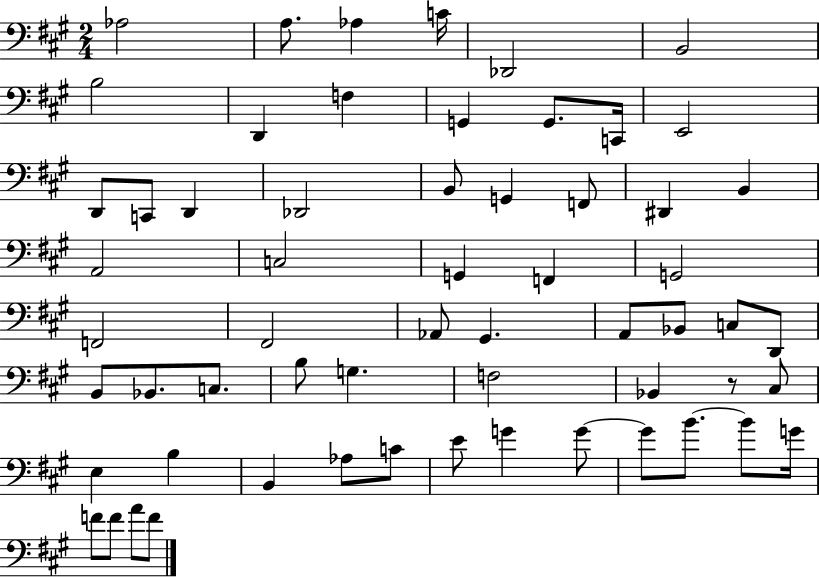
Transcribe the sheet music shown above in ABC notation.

X:1
T:
M:2/4
L:1/8
K:A clef=bass
_A,4 | A,3/2 _A,2 =C/2 | _D,,4 | B,,4 |
B,4 | D,,2 =F,2 | =G,,2 =G,,3/2 =C,,/2 | E,,4 |
D,, =C,, D,,2 | _D,,4 | B,, =G,,2 =F,, | ^D,,2 B,,2 |
A,,4 | =C,4 | =G,,2 =F,,2 | =G,,4 |
=F,,4 | F,,4 | _A,, G,,3 | A,, _B,, =C, D,, |
B,, _B,,3/2 =C,3/2 | B, =G,3 | =F,4 | _B,,2 z C, |
E,2 B,2 | B,,2 _A, =C | E =G2 =G- | =G B3/2- B =G/2 |
=F =F A =F |]